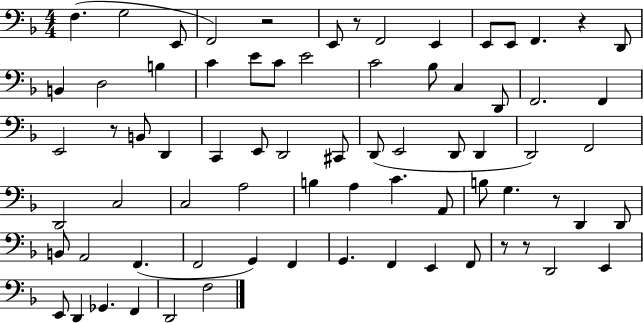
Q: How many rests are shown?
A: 7